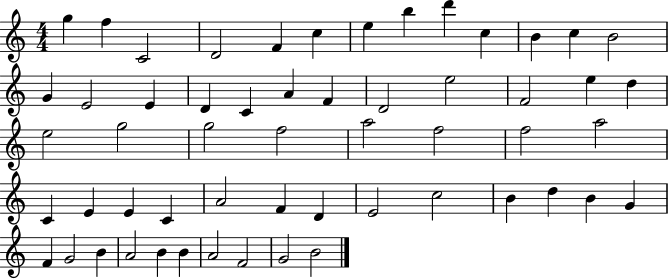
G5/q F5/q C4/h D4/h F4/q C5/q E5/q B5/q D6/q C5/q B4/q C5/q B4/h G4/q E4/h E4/q D4/q C4/q A4/q F4/q D4/h E5/h F4/h E5/q D5/q E5/h G5/h G5/h F5/h A5/h F5/h F5/h A5/h C4/q E4/q E4/q C4/q A4/h F4/q D4/q E4/h C5/h B4/q D5/q B4/q G4/q F4/q G4/h B4/q A4/h B4/q B4/q A4/h F4/h G4/h B4/h